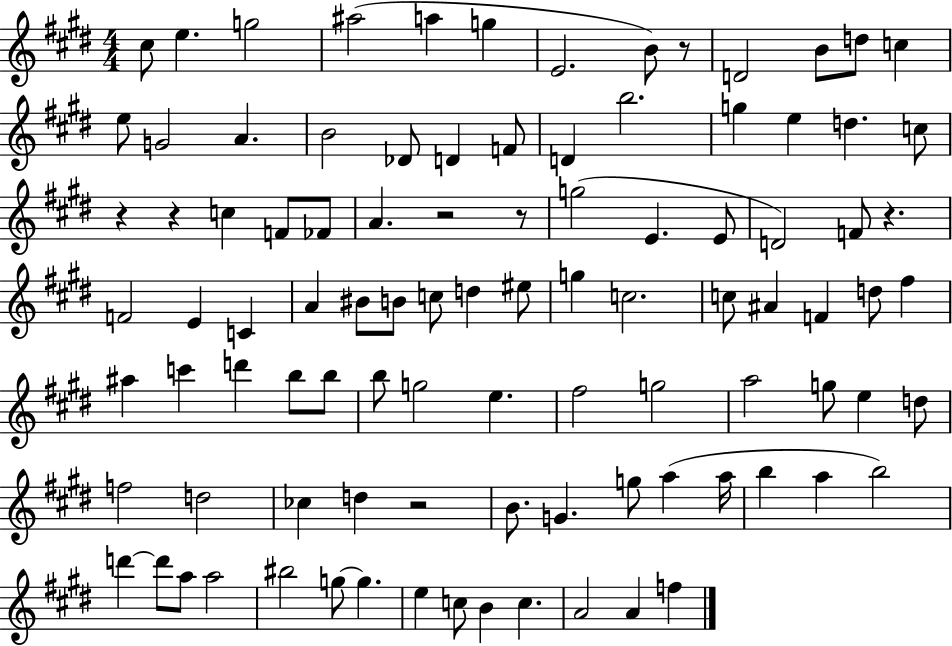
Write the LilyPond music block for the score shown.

{
  \clef treble
  \numericTimeSignature
  \time 4/4
  \key e \major
  cis''8 e''4. g''2 | ais''2( a''4 g''4 | e'2. b'8) r8 | d'2 b'8 d''8 c''4 | \break e''8 g'2 a'4. | b'2 des'8 d'4 f'8 | d'4 b''2. | g''4 e''4 d''4. c''8 | \break r4 r4 c''4 f'8 fes'8 | a'4. r2 r8 | g''2( e'4. e'8 | d'2) f'8 r4. | \break f'2 e'4 c'4 | a'4 bis'8 b'8 c''8 d''4 eis''8 | g''4 c''2. | c''8 ais'4 f'4 d''8 fis''4 | \break ais''4 c'''4 d'''4 b''8 b''8 | b''8 g''2 e''4. | fis''2 g''2 | a''2 g''8 e''4 d''8 | \break f''2 d''2 | ces''4 d''4 r2 | b'8. g'4. g''8 a''4( a''16 | b''4 a''4 b''2) | \break d'''4~ d'''8 a''8 a''2 | bis''2 g''8~ g''4. | e''4 c''8 b'4 c''4. | a'2 a'4 f''4 | \break \bar "|."
}